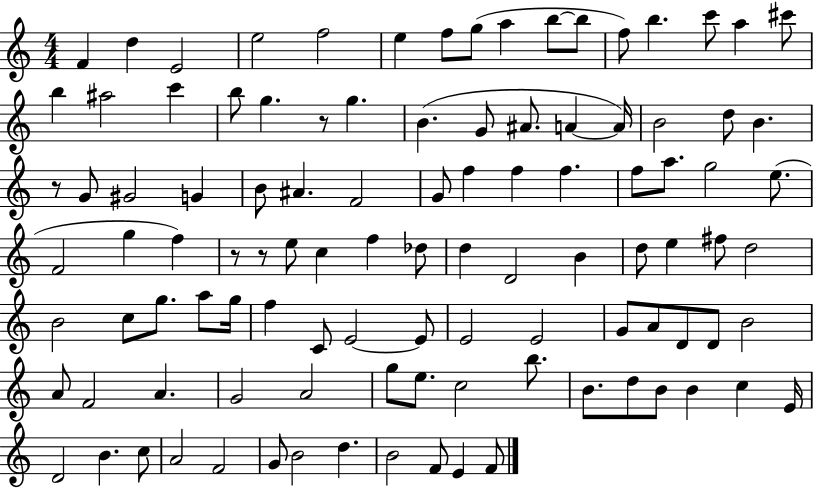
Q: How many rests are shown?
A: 4